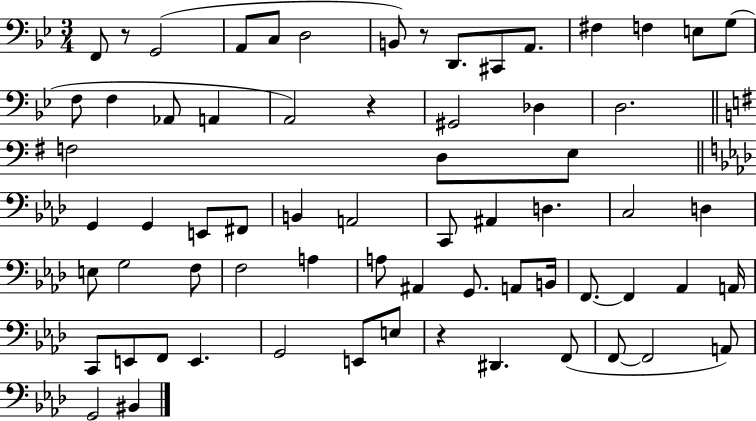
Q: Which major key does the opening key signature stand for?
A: Bb major